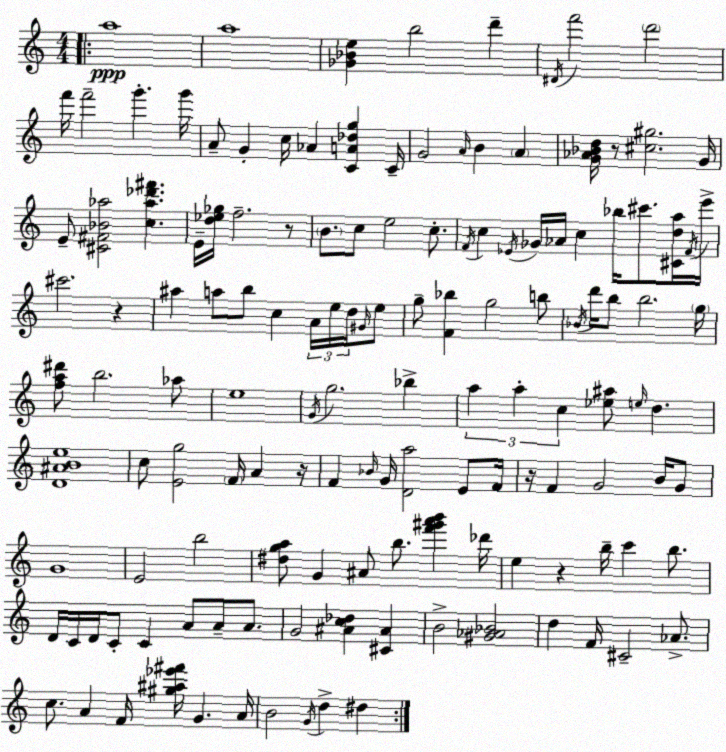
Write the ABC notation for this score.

X:1
T:
M:4/4
L:1/8
K:Am
|: !ppp!a8 | a8 | [_G_Be]2 =b4 !tenuto!d'2 | {/^D/2} f'4 =d'4 |
f'/2 !tenuto!f'4 .g'3 g'/2 | !tenuto!A .G2 c/2 _A2 [C=A_dg]2 !tenuto!C/2 | G4 {A/2} B2 A2 | [G_A_Bd]/2 z [^c^g]6 =G/2 |
!tenuto!E [^C^F_B_a]4 [=c_a_d'^f']3 | !tenuto!E/2 [d_e_g]/2 !tenuto!f6 z | B3/2 c e4 .c3/2 | {/F/2} c2 {/_E/2} _G/2 _A/2 c2 _b/2 ^c'3/2 [^Cd=a]/2 {/F/2} !accent!=e'/2 |
^c'6 z2 | ^a2 =a b c2 (3=A/2 e/2 d/2 {^G/2} e | !tenuto!g [F_b]2 g4 =b | {/_B/2} d'/2 =b =b6 g/2 |
[fa^d'] b6 _a | e8 | {/G/2} g6 !accent!_b2 | (3a2 .a2 c2 [_e^a] {=e/2} d3 |
[D^ABe]8 | c [Eg]4 F/2 A2 z/2 | F2 {_B/2} G/2 [Da]4 E F/2 | z/2 F2 G4 B/2 G |
G8 | E4 b4 | [^dga] G2 ^A b3/2 [f'^g'=a'b']2 _d'/2 | e2 z2 !tenuto!b/2 c'2 b3/2 |
D/2 C/2 D/2 .C C2 A !tenuto!A A3/2 | G4 [^Ac_d]2 [^C^A]2 | !accent!B4 [^G_A_B]4 | d2 F/2 !tenuto!^C4 !accent!_A3/2 |
c3/2 A2 F/2 [^g^a_e'^f']/2 =G3 =A/2 | B4 {/G/2} !accent!d2 ^d2 :|